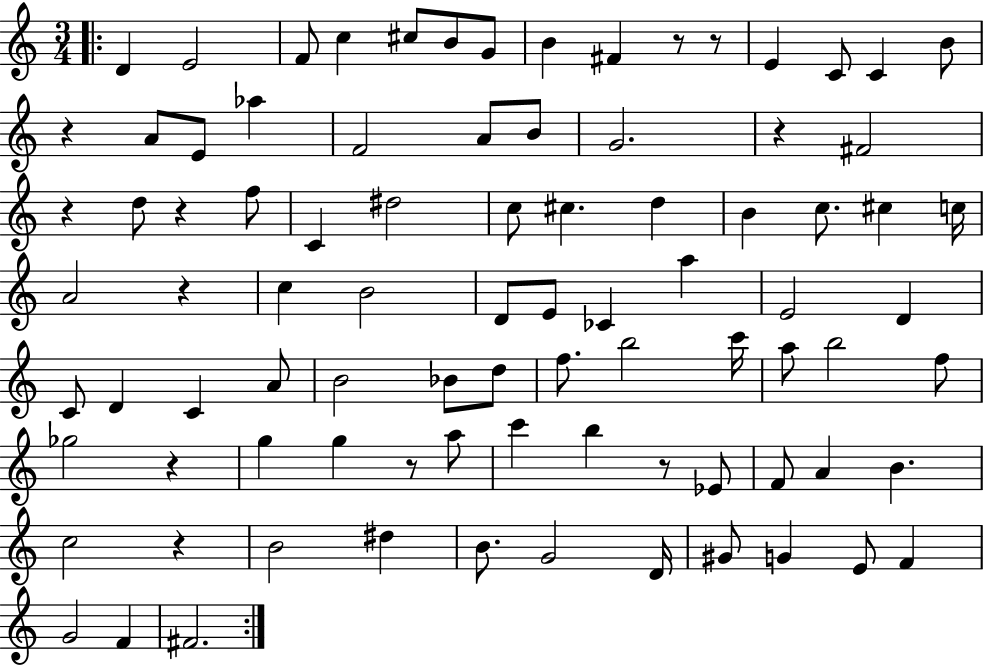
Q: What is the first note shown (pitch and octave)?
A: D4